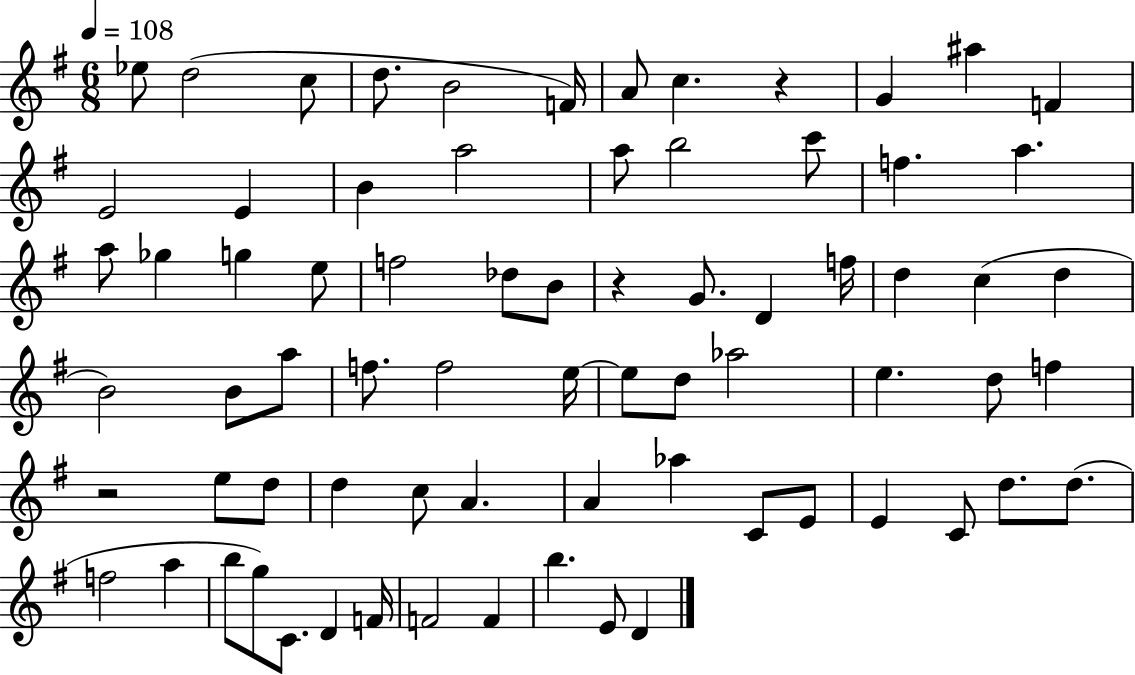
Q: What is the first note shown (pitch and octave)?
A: Eb5